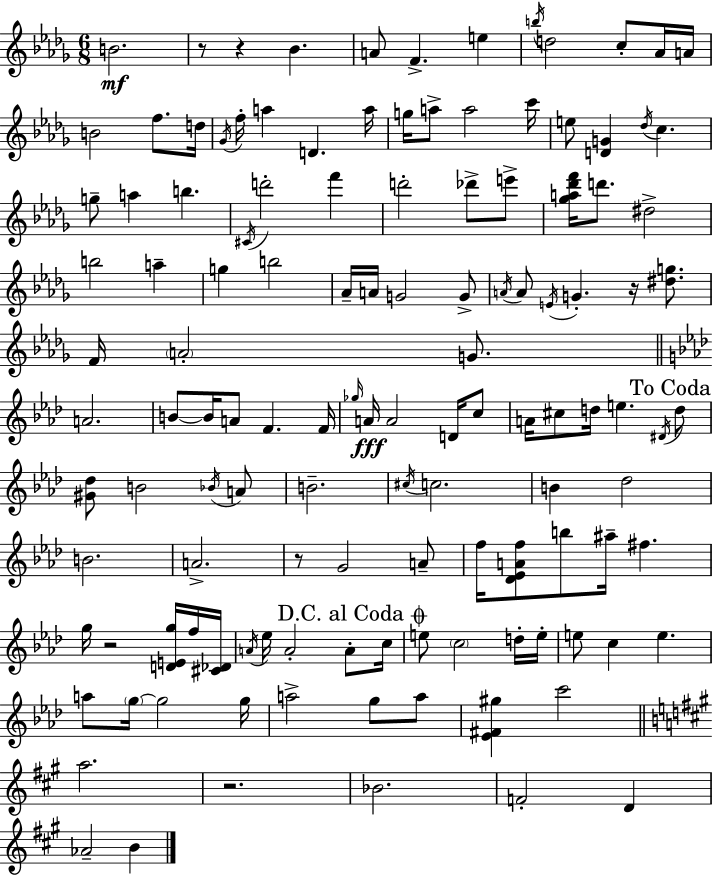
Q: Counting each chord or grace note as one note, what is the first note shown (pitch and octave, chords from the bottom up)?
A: B4